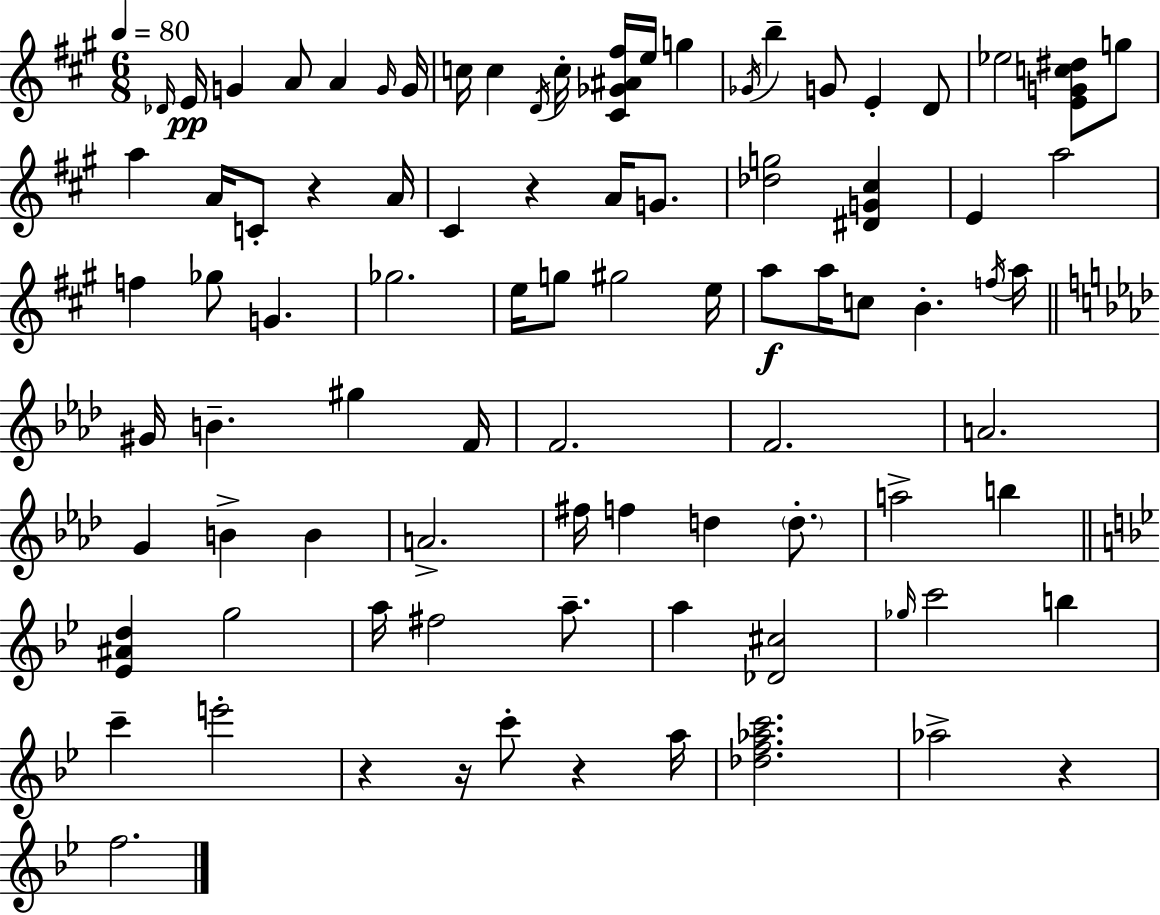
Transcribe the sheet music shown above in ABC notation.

X:1
T:
M:6/8
L:1/8
Q:1/4=80
K:A
{_D/2} !pp!E/2 =G2 A A2 {=G/2} =G/2 | =c/2 =c2 {/D/2} .=c/2 [^C_G^Af]/2 e/2 =g2 | {/_G/2} !tenuto!b2 =G .E2 D | _e4 [=E=G=c^d] =g |
a2 A/2 .=C z2 A/2 | C2 z2 A/2 =G3/2 | [_d=g]4 [^D=Gc]2 | E2 a4 |
=f2 _g =G3 | _g6 | e/2 =g ^g4 e/2 | !f!a a/2 =c .B3 {/=f/2} a/2 ||
K:Ab
^G/2 !tenuto!=B3 ^g2 F/2 | F6 | F6 | =A6 |
G2 !accent!=B2 =B2 | !accent!=A6 | ^f/2 =f2 =d2 .=d3/2 | !accent!=a4 =b2 ||
K:Bb
[E^Ad]2 g4 | a/2 ^f4 !tenuto!a3/2 | a2 [_D^c]4 | {_g/2} c'4 =b2 |
!tenuto!c'2 .=e'4 | z2 z/2 .c' z2 a/2 | [_df_ac']6 | !accent!_a4 z2 |
f6 |]